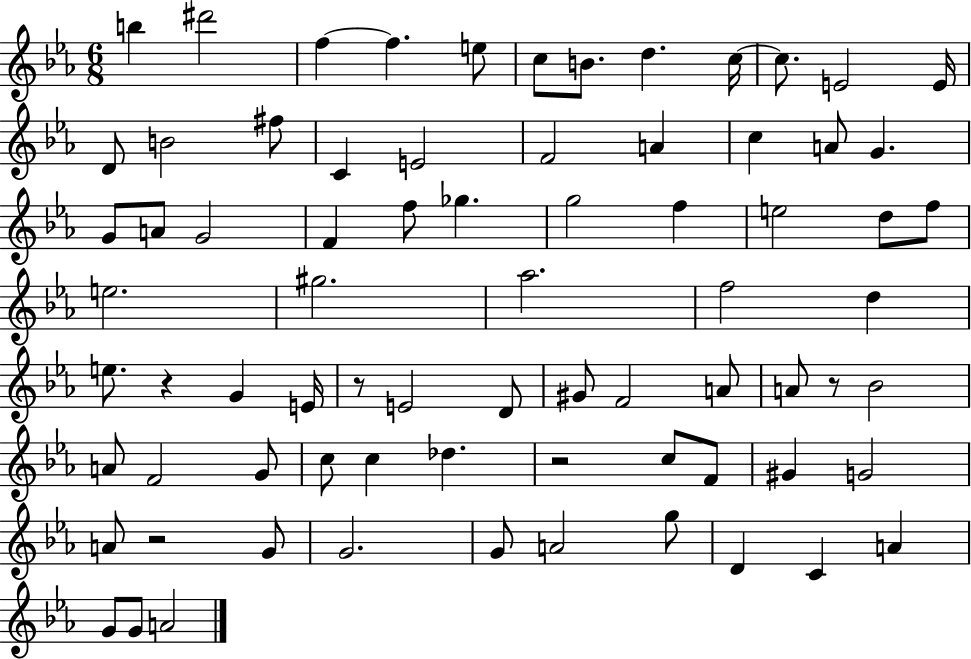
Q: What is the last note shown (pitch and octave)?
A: A4